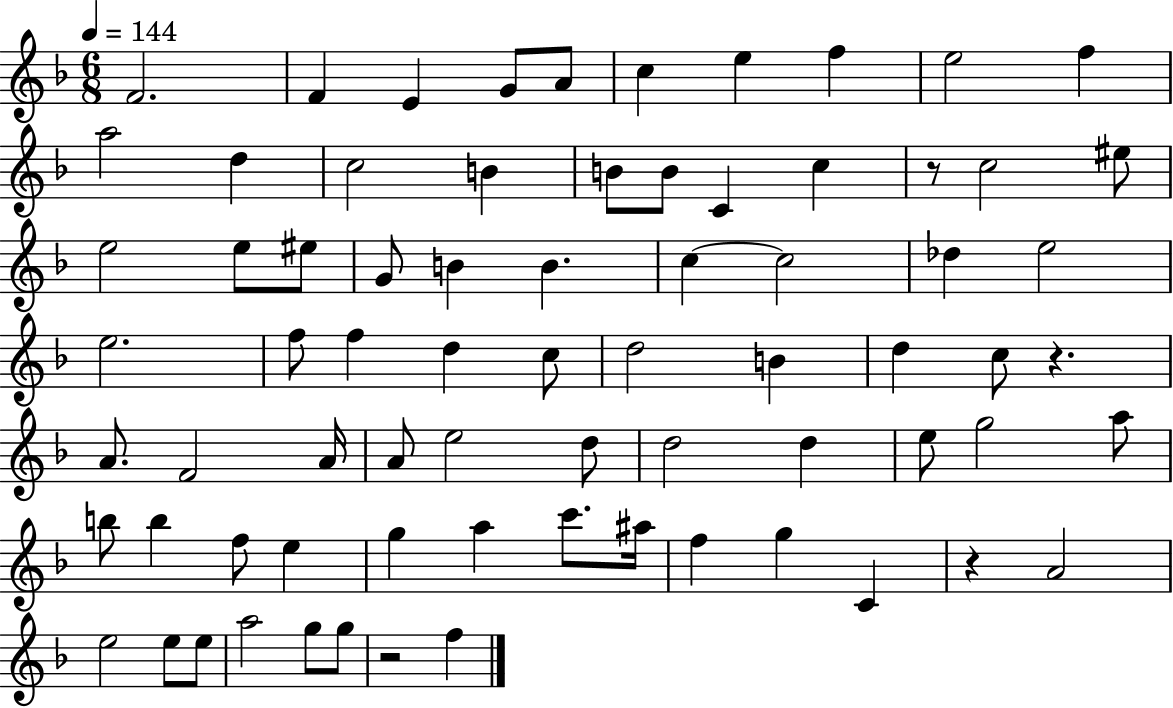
{
  \clef treble
  \numericTimeSignature
  \time 6/8
  \key f \major
  \tempo 4 = 144
  f'2. | f'4 e'4 g'8 a'8 | c''4 e''4 f''4 | e''2 f''4 | \break a''2 d''4 | c''2 b'4 | b'8 b'8 c'4 c''4 | r8 c''2 eis''8 | \break e''2 e''8 eis''8 | g'8 b'4 b'4. | c''4~ c''2 | des''4 e''2 | \break e''2. | f''8 f''4 d''4 c''8 | d''2 b'4 | d''4 c''8 r4. | \break a'8. f'2 a'16 | a'8 e''2 d''8 | d''2 d''4 | e''8 g''2 a''8 | \break b''8 b''4 f''8 e''4 | g''4 a''4 c'''8. ais''16 | f''4 g''4 c'4 | r4 a'2 | \break e''2 e''8 e''8 | a''2 g''8 g''8 | r2 f''4 | \bar "|."
}